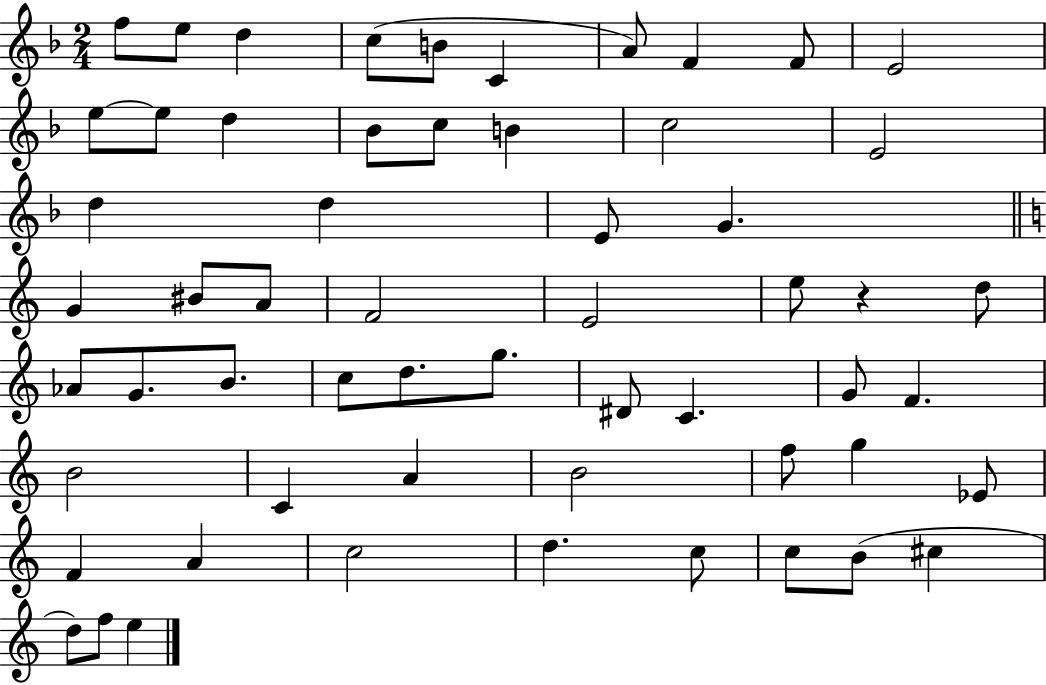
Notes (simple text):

F5/e E5/e D5/q C5/e B4/e C4/q A4/e F4/q F4/e E4/h E5/e E5/e D5/q Bb4/e C5/e B4/q C5/h E4/h D5/q D5/q E4/e G4/q. G4/q B#4/e A4/e F4/h E4/h E5/e R/q D5/e Ab4/e G4/e. B4/e. C5/e D5/e. G5/e. D#4/e C4/q. G4/e F4/q. B4/h C4/q A4/q B4/h F5/e G5/q Eb4/e F4/q A4/q C5/h D5/q. C5/e C5/e B4/e C#5/q D5/e F5/e E5/q